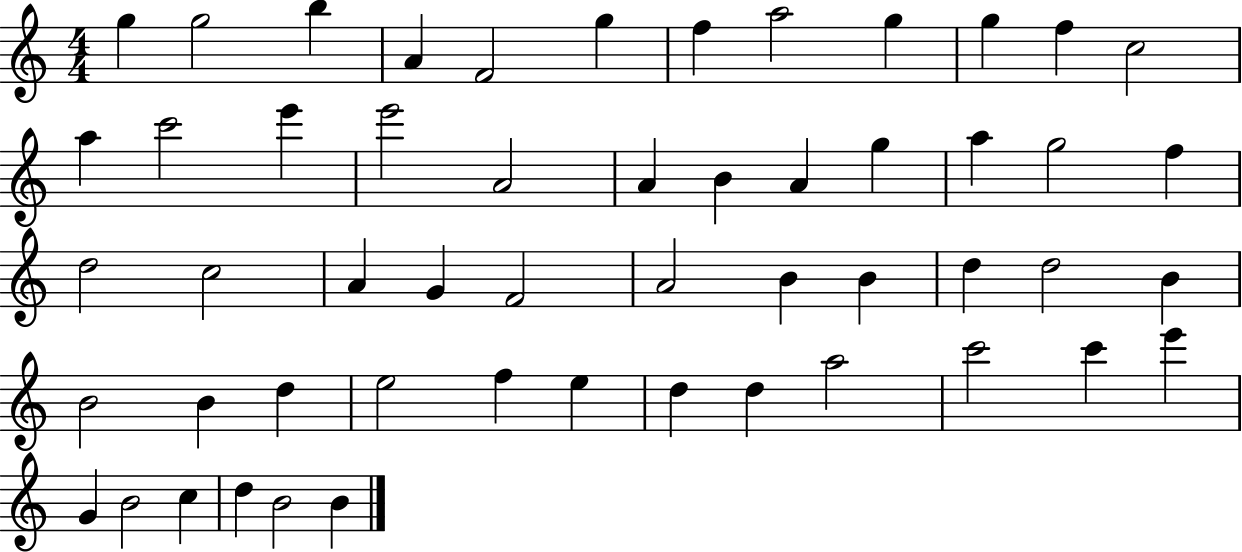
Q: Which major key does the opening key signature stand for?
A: C major